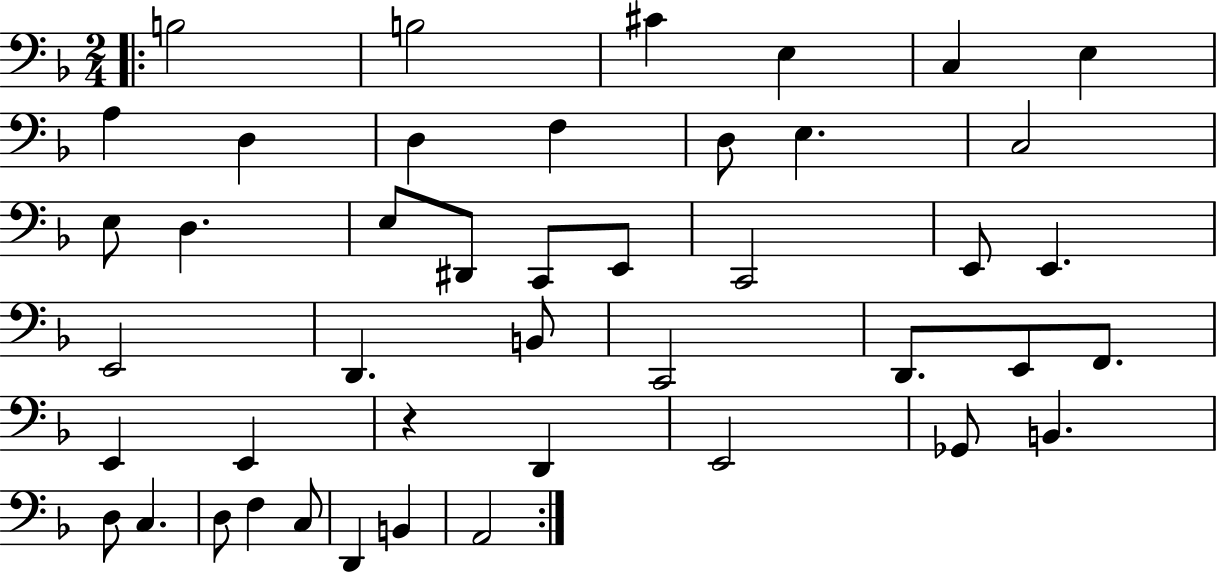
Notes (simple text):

B3/h B3/h C#4/q E3/q C3/q E3/q A3/q D3/q D3/q F3/q D3/e E3/q. C3/h E3/e D3/q. E3/e D#2/e C2/e E2/e C2/h E2/e E2/q. E2/h D2/q. B2/e C2/h D2/e. E2/e F2/e. E2/q E2/q R/q D2/q E2/h Gb2/e B2/q. D3/e C3/q. D3/e F3/q C3/e D2/q B2/q A2/h